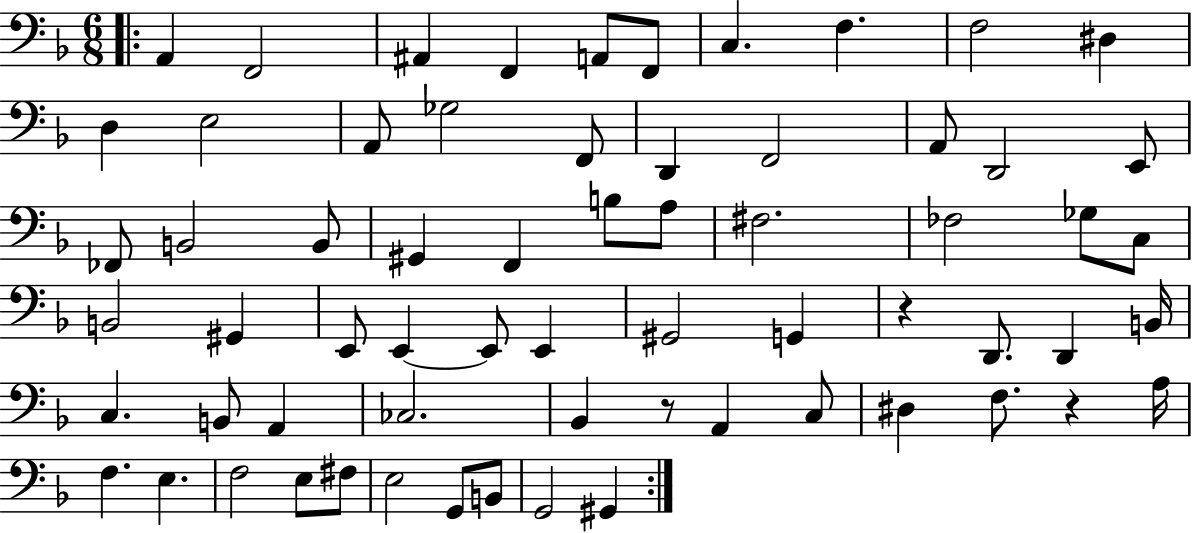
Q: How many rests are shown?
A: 3